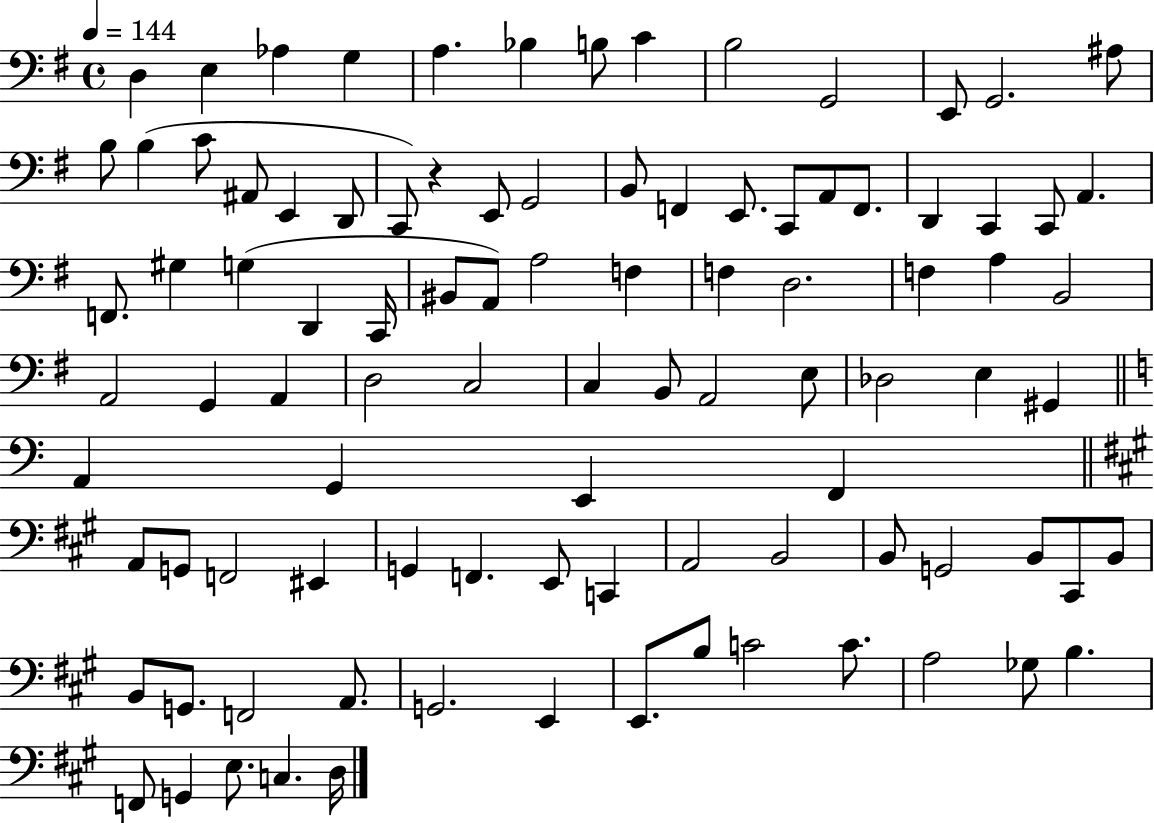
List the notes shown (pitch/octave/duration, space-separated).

D3/q E3/q Ab3/q G3/q A3/q. Bb3/q B3/e C4/q B3/h G2/h E2/e G2/h. A#3/e B3/e B3/q C4/e A#2/e E2/q D2/e C2/e R/q E2/e G2/h B2/e F2/q E2/e. C2/e A2/e F2/e. D2/q C2/q C2/e A2/q. F2/e. G#3/q G3/q D2/q C2/s B#2/e A2/e A3/h F3/q F3/q D3/h. F3/q A3/q B2/h A2/h G2/q A2/q D3/h C3/h C3/q B2/e A2/h E3/e Db3/h E3/q G#2/q A2/q G2/q E2/q F2/q A2/e G2/e F2/h E#2/q G2/q F2/q. E2/e C2/q A2/h B2/h B2/e G2/h B2/e C#2/e B2/e B2/e G2/e. F2/h A2/e. G2/h. E2/q E2/e. B3/e C4/h C4/e. A3/h Gb3/e B3/q. F2/e G2/q E3/e. C3/q. D3/s